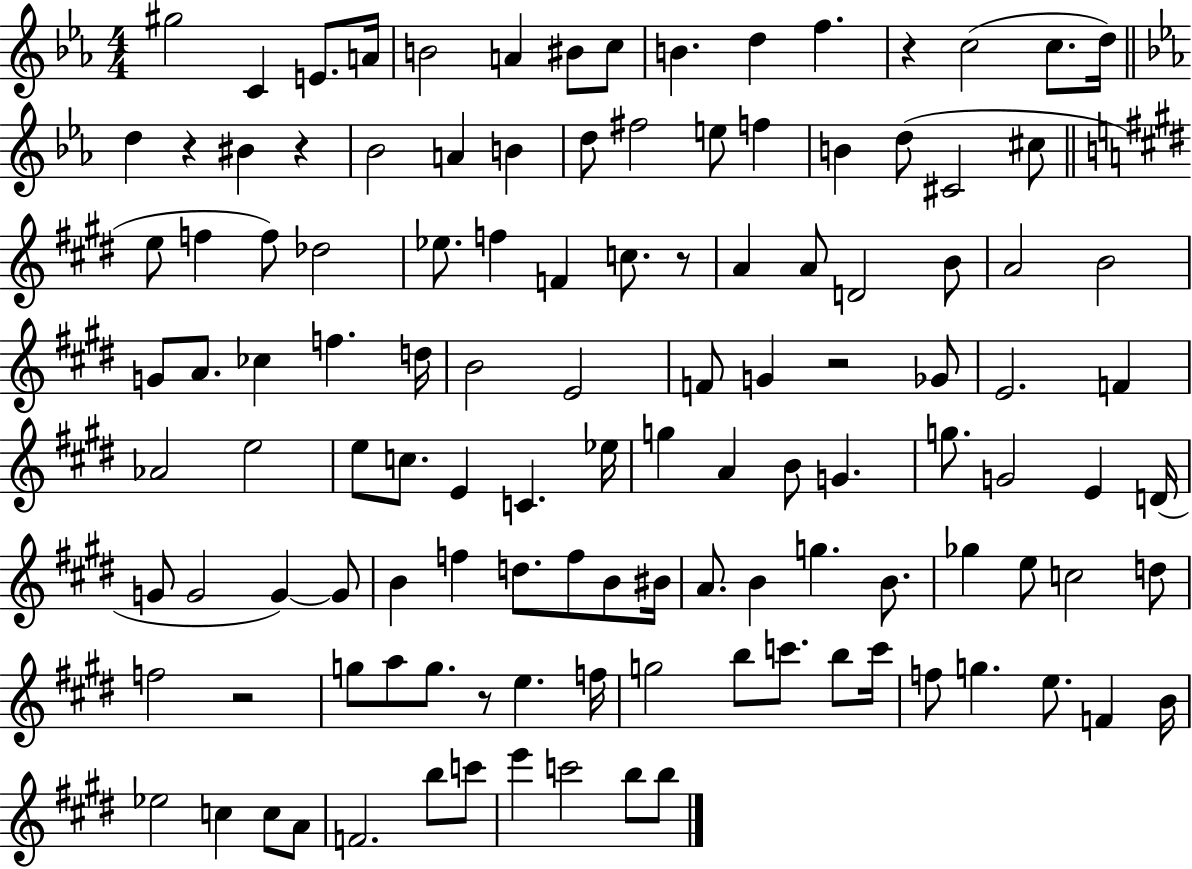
{
  \clef treble
  \numericTimeSignature
  \time 4/4
  \key ees \major
  gis''2 c'4 e'8. a'16 | b'2 a'4 bis'8 c''8 | b'4. d''4 f''4. | r4 c''2( c''8. d''16) | \break \bar "||" \break \key ees \major d''4 r4 bis'4 r4 | bes'2 a'4 b'4 | d''8 fis''2 e''8 f''4 | b'4 d''8( cis'2 cis''8 | \break \bar "||" \break \key e \major e''8 f''4 f''8) des''2 | ees''8. f''4 f'4 c''8. r8 | a'4 a'8 d'2 b'8 | a'2 b'2 | \break g'8 a'8. ces''4 f''4. d''16 | b'2 e'2 | f'8 g'4 r2 ges'8 | e'2. f'4 | \break aes'2 e''2 | e''8 c''8. e'4 c'4. ees''16 | g''4 a'4 b'8 g'4. | g''8. g'2 e'4 d'16( | \break g'8 g'2 g'4~) g'8 | b'4 f''4 d''8. f''8 b'8 bis'16 | a'8. b'4 g''4. b'8. | ges''4 e''8 c''2 d''8 | \break f''2 r2 | g''8 a''8 g''8. r8 e''4. f''16 | g''2 b''8 c'''8. b''8 c'''16 | f''8 g''4. e''8. f'4 b'16 | \break ees''2 c''4 c''8 a'8 | f'2. b''8 c'''8 | e'''4 c'''2 b''8 b''8 | \bar "|."
}